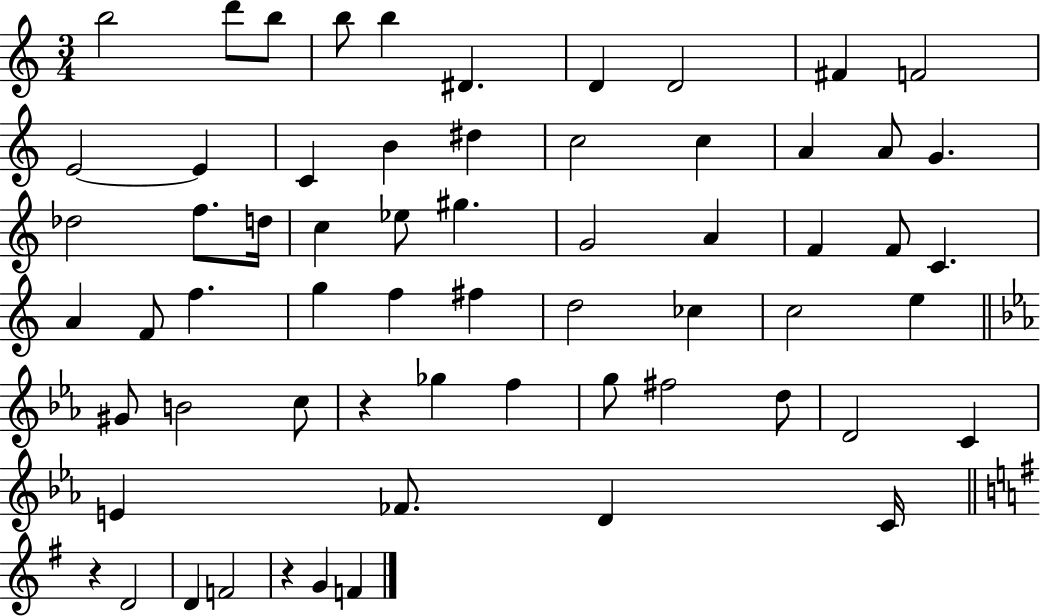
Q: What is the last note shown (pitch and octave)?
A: F4